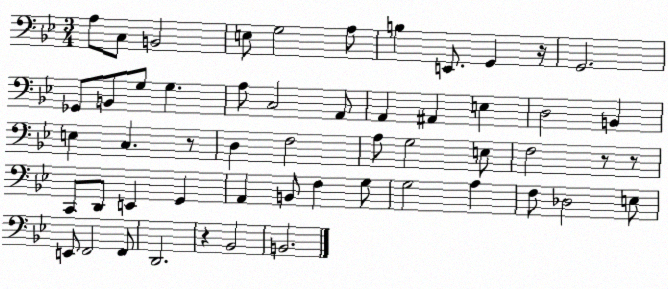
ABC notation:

X:1
T:
M:3/4
L:1/8
K:Bb clef=bass
A, C, =B,,4 | =E, G,4 A, | =B,2 =E,,3/2 G,,2 z/2 | G,,6 |
_G,, =B,, =G, =G,3 | A, C,4 A,, | A,,2 ^A,,2 =E,2 | D,4 =B,,2 |
=E,2 C,3 z | D,2 F,4 | A, G,4 =E, | F,4 z z |
C,, D,, =E,,2 G,,2 | A,,2 =B,, F,2 G, | G,4 A,2 | F, _D,4 =E, |
=E,, F,,4 F,, | D,,6 | z2 B,,4 | =B,,6 |]